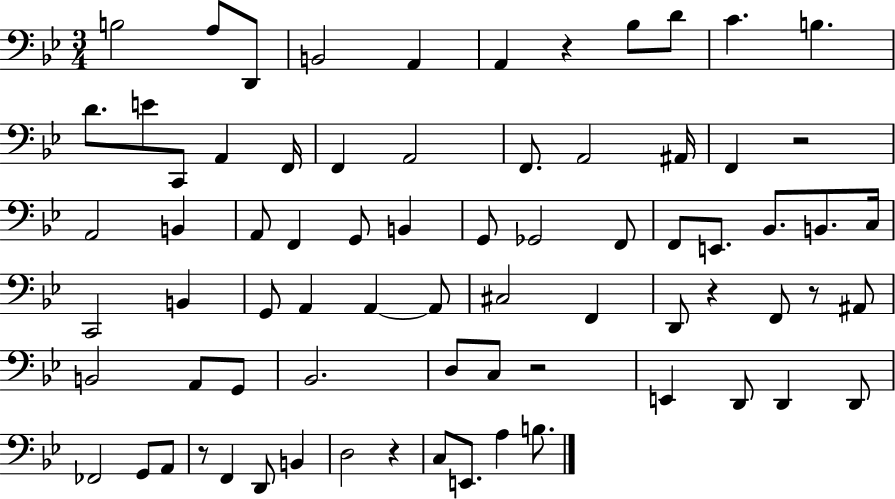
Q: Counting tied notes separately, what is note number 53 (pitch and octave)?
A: E2